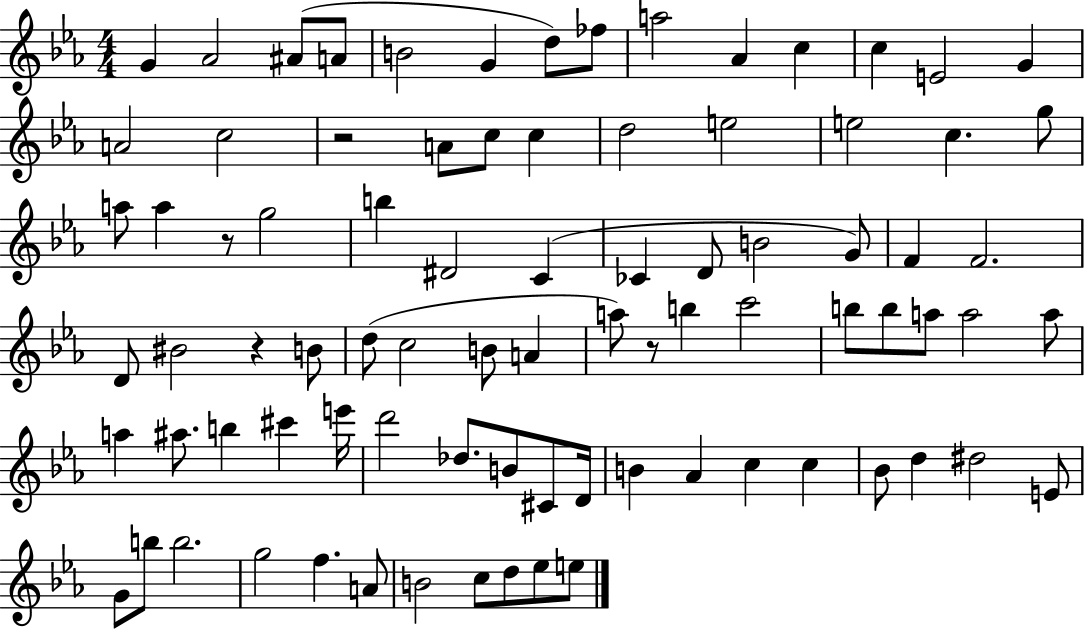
X:1
T:
M:4/4
L:1/8
K:Eb
G2 A4 (^A =A | =B4 G2 d) _f | =a4 _A2 c2 | c2 =E4 G2 |
=A4 c4 | z4 =A c c2 | d4 =e4 | =e4 c3 g |
=a =a2 z g4 | =b2 ^D4 (C2 | _C2 D =B4 G) | F2 F6 |
D ^B4 z2 =B | (d c4 =B =A2 | =a) z =b2 c'4 | =b =b =a =a4 =a |
=a2 ^a3/2 =b2 ^c'2 =e'/2 | d'4 _d3/2 =B ^C =D/2 | =B2 A2 c2 c2 | B d2 ^d4 =E |
G =b =b6 | g4 f3 =A | =B4 c d e =e |]